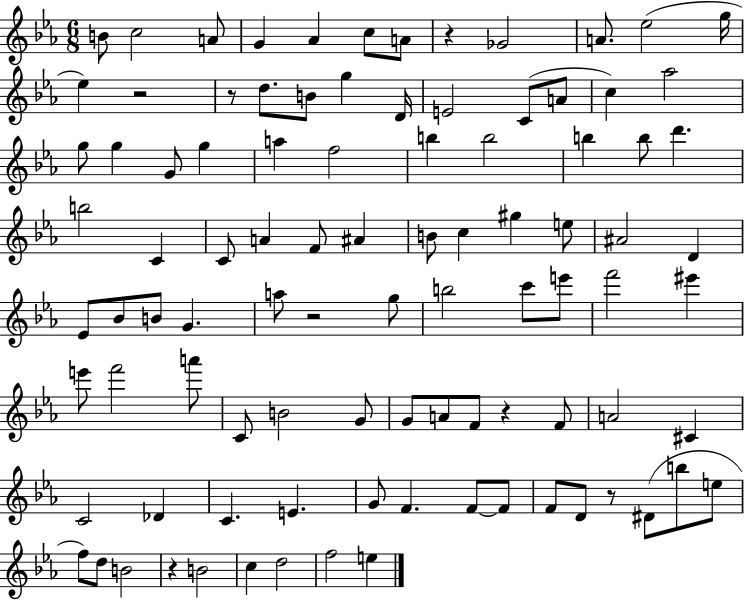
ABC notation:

X:1
T:
M:6/8
L:1/8
K:Eb
=B c4 =A | G2 A2 c =A | z2 _G4 | =A3/2 (e4 g/2 |
e2) z4 | z d3/2 =B g2 D/2 | =E4 (C =A | c2) a4 |
g g2 G g2 | =a2 f4 | =b2 =b4 | =b2 =b d'3 |
=b4 C2 | C =A2 F ^A2 | =B c2 ^g2 =e | ^A4 D2 |
E B =B G3 | =a z4 g | =b4 c' =e' | f'4 ^e'2 |
=e' f'4 =a' | C =B4 G | G =A F z2 F | =A4 ^C2 |
C4 _D2 | C3 =E3 | G F3 F- F | F D z (^D =b =e |
f) d =B4 | z2 =B4 | c2 d4 | f4 =e2 |]